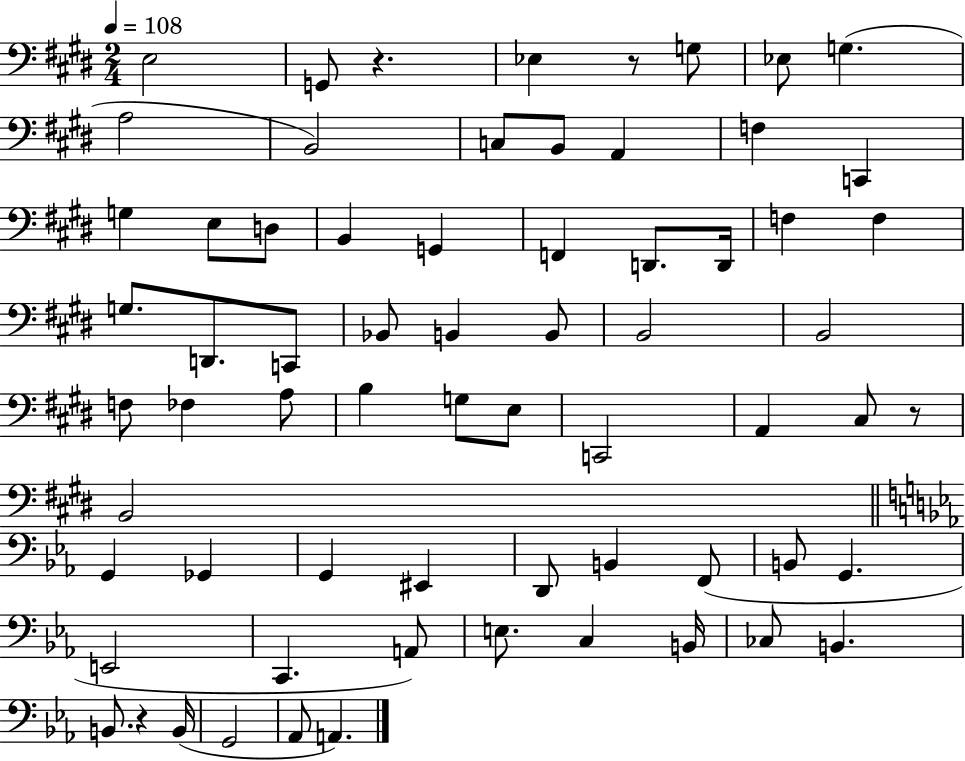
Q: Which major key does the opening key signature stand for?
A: E major